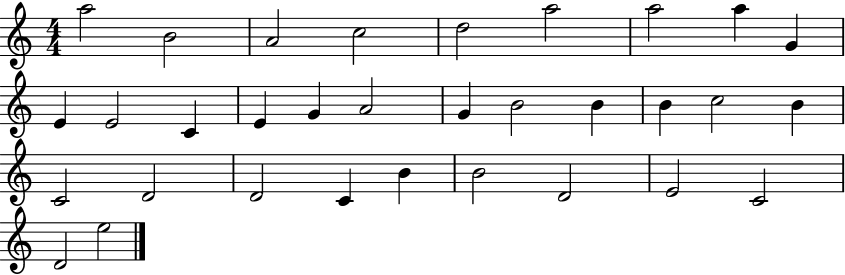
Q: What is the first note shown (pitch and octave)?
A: A5